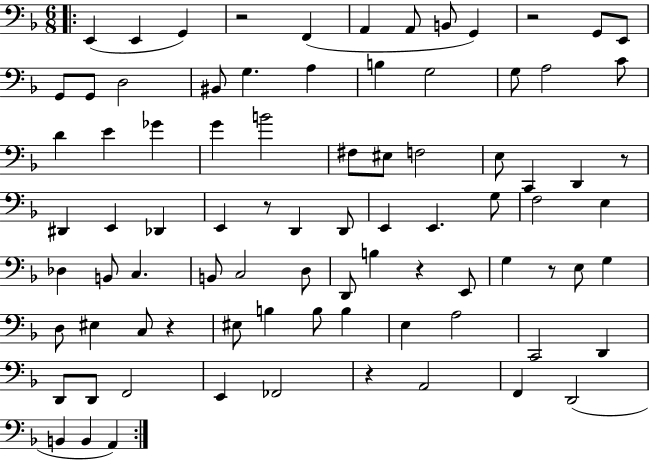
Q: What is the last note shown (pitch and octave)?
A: A2